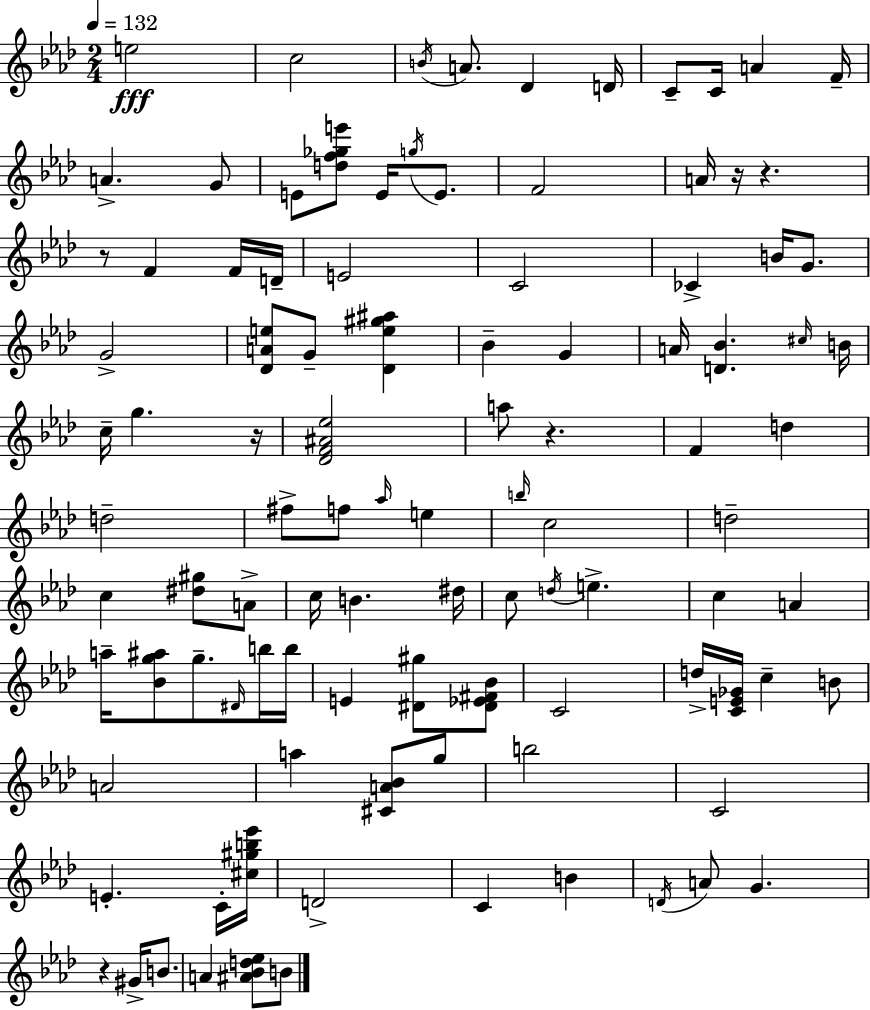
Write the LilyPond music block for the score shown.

{
  \clef treble
  \numericTimeSignature
  \time 2/4
  \key f \minor
  \tempo 4 = 132
  e''2\fff | c''2 | \acciaccatura { b'16 } a'8. des'4 d'16 | c'8-- c'16 a'4 f'16-- | \break a'4.-> g'8 | e'8 <d'' f'' ges'' e'''>8 e'16 \acciaccatura { g''16 } e'8. | f'2 | a'16 r16 r4. | \break r8 f'4 f'16 d'16-- | e'2 | c'2 | ces'4-> b'16 g'8. | \break g'2-> | <des' a' e''>8 g'8-- <des' e'' gis'' ais''>4 | bes'4-- g'4 | a'16 <d' bes'>4. \grace { cis''16 } b'16 | \break c''16-- g''4. r16 | <des' f' ais' ees''>2 | a''8 r4. | f'4 d''4 | \break d''2-- | fis''8-> f''8 \grace { aes''16 } e''4 | \grace { b''16 } c''2 | d''2-- | \break c''4 <dis'' gis''>8 a'8-> | c''16 b'4. dis''16 | c''8 \acciaccatura { d''16 } e''4.-> | c''4 a'4 | \break a''16-- <bes' g'' ais''>8 g''8.-- \grace { dis'16 } b''16 b''16 | e'4 <dis' gis''>8 <dis' ees' fis' bes'>8 | c'2 | d''16-> <c' e' ges'>16 c''4-- b'8 | \break a'2 | a''4 <cis' a' bes'>8 g''8 | b''2 | c'2 | \break e'4.-. c'16-. <cis'' gis'' b'' ees'''>16 | d'2-> | c'4 b'4 | \acciaccatura { d'16 } a'8 g'4. | \break r4 gis'16-> b'8. | a'4 <ais' bes' d'' ees''>8 b'8 | \bar "|."
}